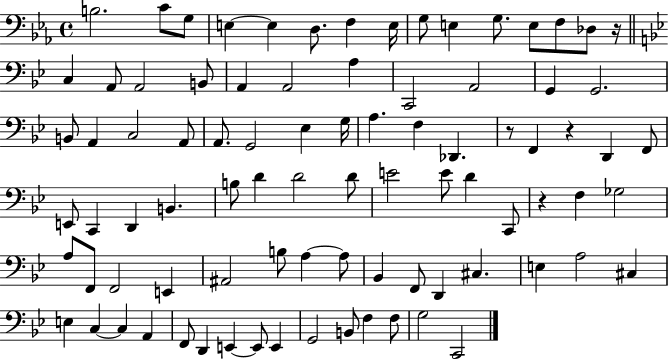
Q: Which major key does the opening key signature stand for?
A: Eb major